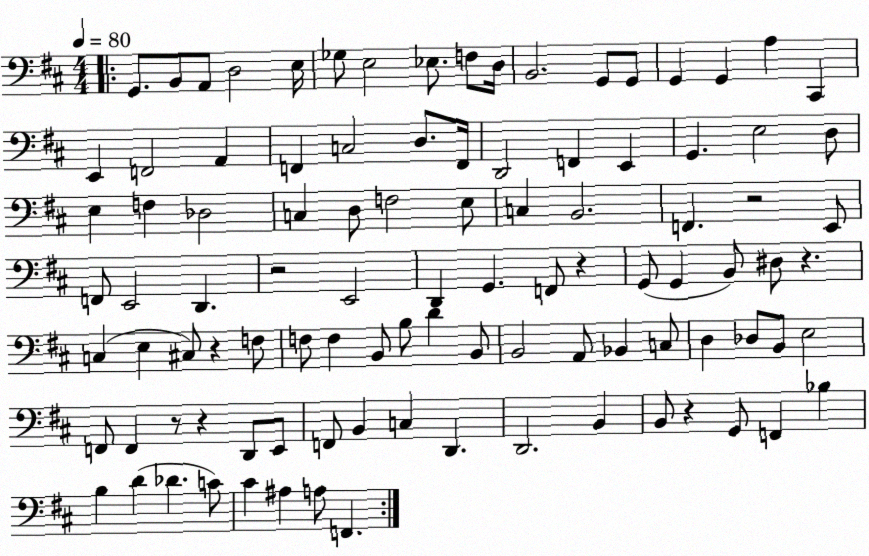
X:1
T:
M:4/4
L:1/8
Q:1/4=80
K:D clef=bass
|: G,,3/2 B,, A,, D,4 E,/2 | _G, E,4 _E,3/2 =F, D,/2 | B,,6 G,, G,, | G,,2 G,,2 A,2 C,,2 |
E,,2 =F,,4 A,,2 | =F,,2 =C,4 D,3/2 =F,,/2 | D,,4 =F,,2 E,,2 | G,,3 E,4 D, |
E,2 =F,2 _D,4 | =C,2 D, =F,4 E, | =C,2 B,,6 | =F,,3 z4 E,, |
=F,, E,,4 D,,3 | z4 E,,4 | D,,2 G,,3 =F,, z2 | (G,, G,,2 B,,) ^D, z3 |
(=C,2 E,2 ^C,) z2 =F, | =F, =F,2 B,, B, D2 B,, | B,,4 A,, _B,,2 =C, | D,2 _D, B,, E,4 |
=F,, =F,,2 z z2 D,, E,, | =F,, B,,2 =C,2 D,,3 | D,,6 B,,2 | B,, z2 G,, =F,,2 _B,2 |
B,2 (D2 _D3 =C) | C2 ^A,2 =A, =F,,3 :|